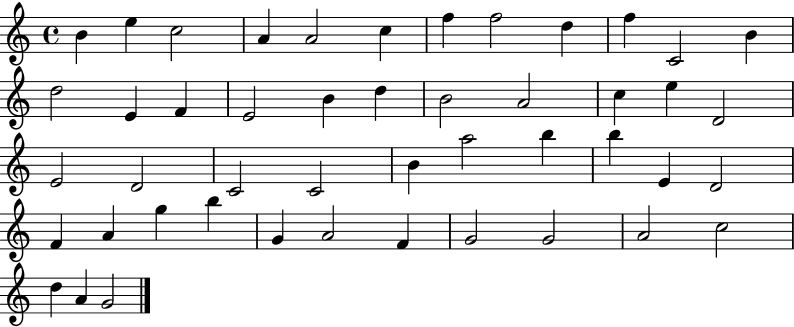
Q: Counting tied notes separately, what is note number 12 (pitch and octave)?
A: B4